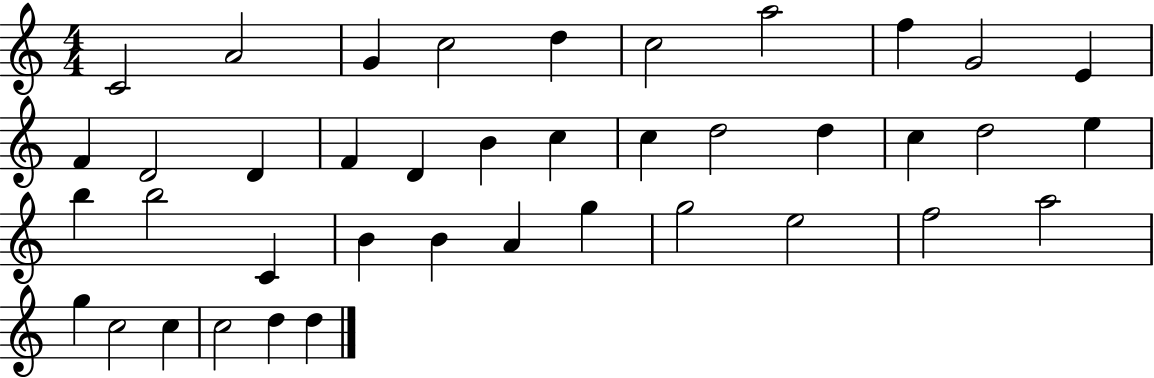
X:1
T:
M:4/4
L:1/8
K:C
C4 A4 | G2 c4 d2 | c4 a4 | f2 G4 E2 |
F2 D4 D2 | F2 D2 B2 c2 | c2 d4 d2 | c2 d4 e2 |
b2 b4 C2 | B2 B2 A2 g2 | g4 e4 | f4 a4 |
g2 c4 c2 | c4 d2 d2 |]